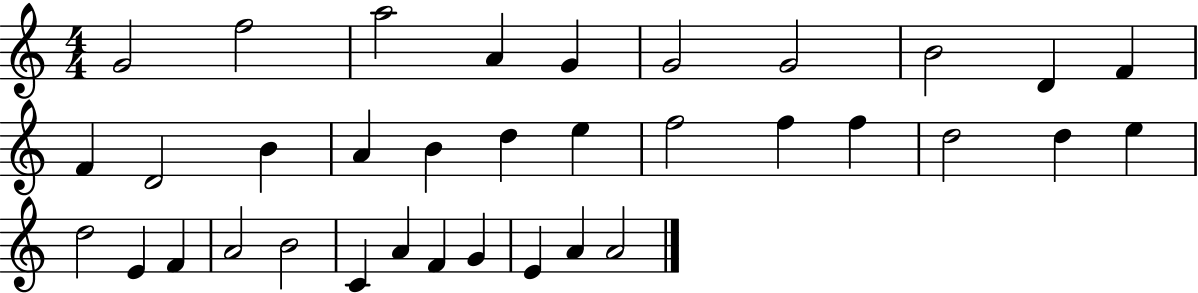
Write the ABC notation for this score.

X:1
T:
M:4/4
L:1/8
K:C
G4 f4 | a4 A2 G2 | G4 G4 | B4 D2 F2 |
F2 D4 B2 | A2 B2 d2 e2 | f4 f2 f2 | d4 d2 e2 |
d4 E2 F2 | A4 B4 | C2 A2 F2 G2 | E2 A2 A4 |]